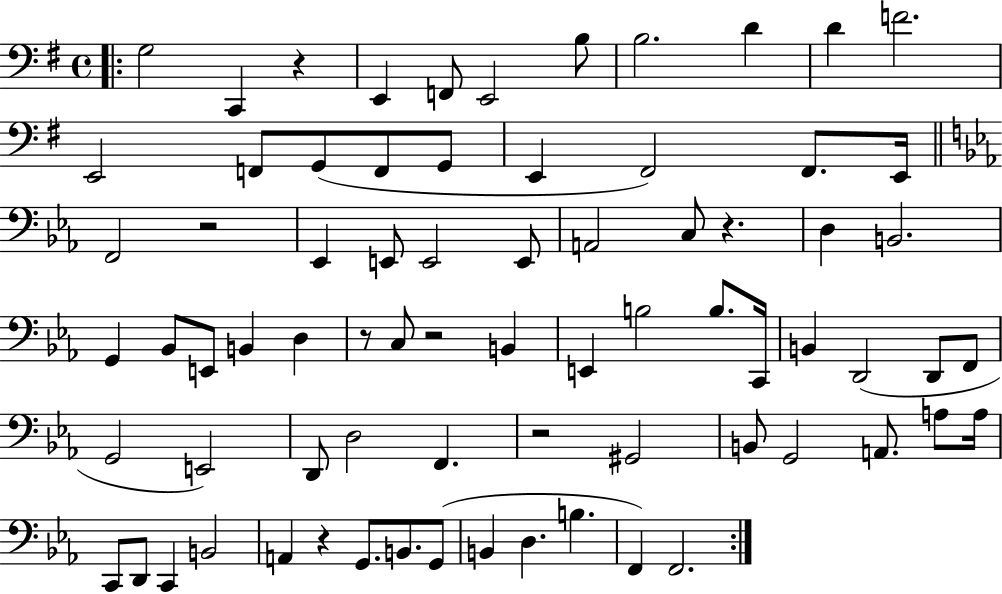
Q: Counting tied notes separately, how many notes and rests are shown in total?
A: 74